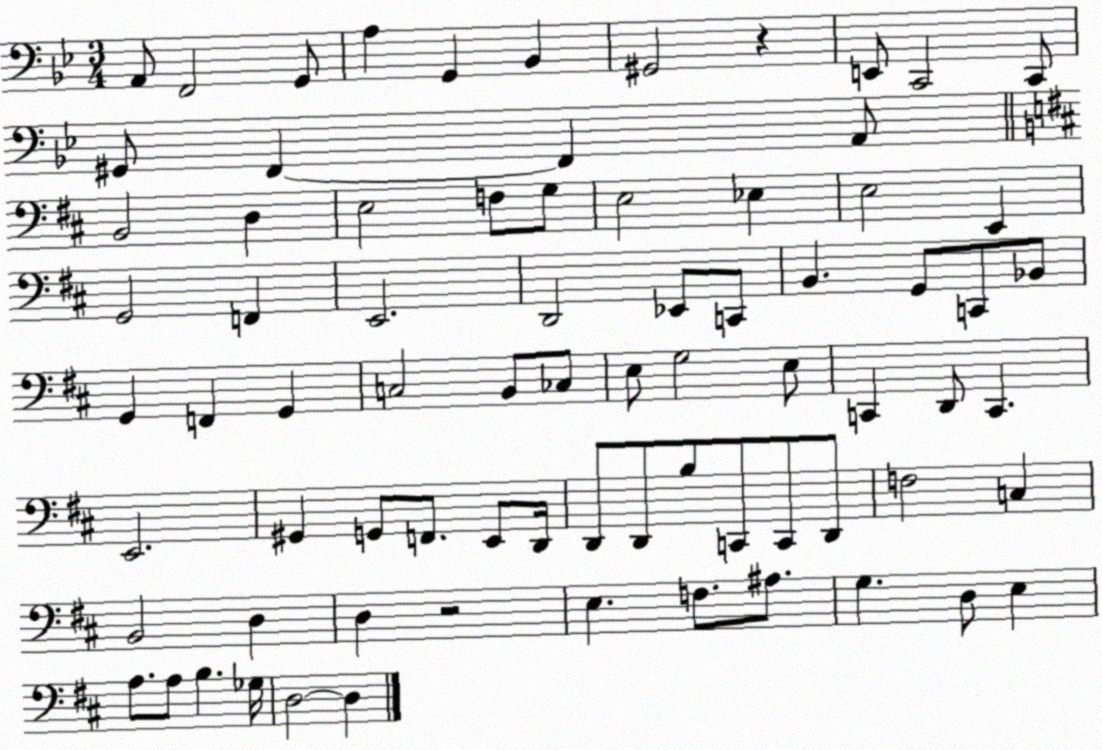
X:1
T:
M:3/4
L:1/8
K:Bb clef=bass
A,, F,,4 G,, | A,2 G,,2 B,,2 | ^G,,4 z2 | =E,, C,,4 C,, |
^G,, F,,2- F,,2 A,, ||
K:D clef=bass
B,,4 D,2 | E,4 =F, G, | E,4 _E,2 | E,4 E,,2 |
G,,4 =F,,2 | E,,6 | D,,4 _E,, =C,, | B,,3 G,, =C,, _B,, |
G,,2 =F,,2 G,,2 | =C,4 B,, _C, | E, G,4 E, | =C,,2 D,, =C,,3 |
E,,6 | ^G,,2 =G,, =F,,3/2 E,, D,,/2 | D,, D,, B, =C,, =C,, D,, | =F,4 =C,2 |
B,,4 D,2 | D,2 z4 | E,3 =F,3/2 ^A,3/2 | G,3 D, E,2 |
A,3/2 A, B,3 _G,/2 | D,4- D,2 |]